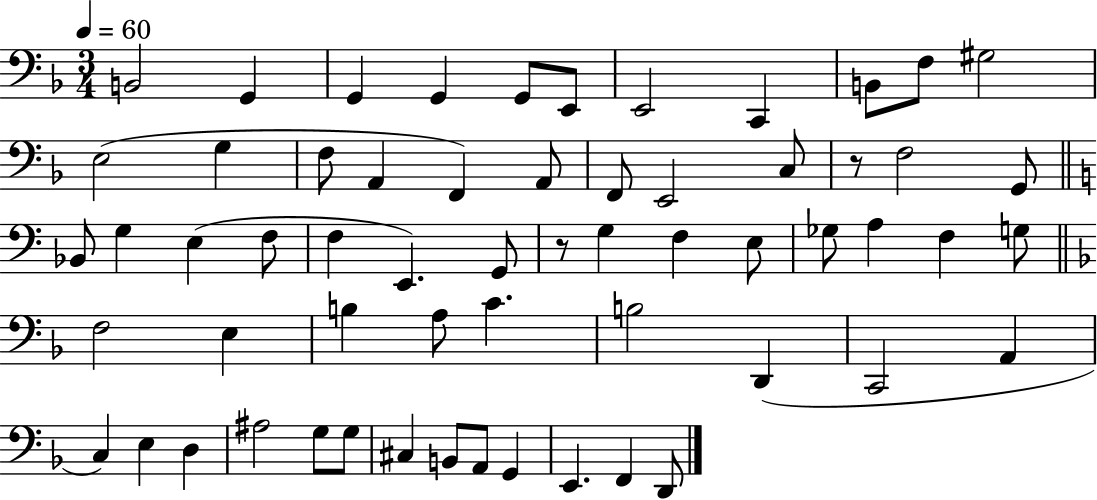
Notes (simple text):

B2/h G2/q G2/q G2/q G2/e E2/e E2/h C2/q B2/e F3/e G#3/h E3/h G3/q F3/e A2/q F2/q A2/e F2/e E2/h C3/e R/e F3/h G2/e Bb2/e G3/q E3/q F3/e F3/q E2/q. G2/e R/e G3/q F3/q E3/e Gb3/e A3/q F3/q G3/e F3/h E3/q B3/q A3/e C4/q. B3/h D2/q C2/h A2/q C3/q E3/q D3/q A#3/h G3/e G3/e C#3/q B2/e A2/e G2/q E2/q. F2/q D2/e